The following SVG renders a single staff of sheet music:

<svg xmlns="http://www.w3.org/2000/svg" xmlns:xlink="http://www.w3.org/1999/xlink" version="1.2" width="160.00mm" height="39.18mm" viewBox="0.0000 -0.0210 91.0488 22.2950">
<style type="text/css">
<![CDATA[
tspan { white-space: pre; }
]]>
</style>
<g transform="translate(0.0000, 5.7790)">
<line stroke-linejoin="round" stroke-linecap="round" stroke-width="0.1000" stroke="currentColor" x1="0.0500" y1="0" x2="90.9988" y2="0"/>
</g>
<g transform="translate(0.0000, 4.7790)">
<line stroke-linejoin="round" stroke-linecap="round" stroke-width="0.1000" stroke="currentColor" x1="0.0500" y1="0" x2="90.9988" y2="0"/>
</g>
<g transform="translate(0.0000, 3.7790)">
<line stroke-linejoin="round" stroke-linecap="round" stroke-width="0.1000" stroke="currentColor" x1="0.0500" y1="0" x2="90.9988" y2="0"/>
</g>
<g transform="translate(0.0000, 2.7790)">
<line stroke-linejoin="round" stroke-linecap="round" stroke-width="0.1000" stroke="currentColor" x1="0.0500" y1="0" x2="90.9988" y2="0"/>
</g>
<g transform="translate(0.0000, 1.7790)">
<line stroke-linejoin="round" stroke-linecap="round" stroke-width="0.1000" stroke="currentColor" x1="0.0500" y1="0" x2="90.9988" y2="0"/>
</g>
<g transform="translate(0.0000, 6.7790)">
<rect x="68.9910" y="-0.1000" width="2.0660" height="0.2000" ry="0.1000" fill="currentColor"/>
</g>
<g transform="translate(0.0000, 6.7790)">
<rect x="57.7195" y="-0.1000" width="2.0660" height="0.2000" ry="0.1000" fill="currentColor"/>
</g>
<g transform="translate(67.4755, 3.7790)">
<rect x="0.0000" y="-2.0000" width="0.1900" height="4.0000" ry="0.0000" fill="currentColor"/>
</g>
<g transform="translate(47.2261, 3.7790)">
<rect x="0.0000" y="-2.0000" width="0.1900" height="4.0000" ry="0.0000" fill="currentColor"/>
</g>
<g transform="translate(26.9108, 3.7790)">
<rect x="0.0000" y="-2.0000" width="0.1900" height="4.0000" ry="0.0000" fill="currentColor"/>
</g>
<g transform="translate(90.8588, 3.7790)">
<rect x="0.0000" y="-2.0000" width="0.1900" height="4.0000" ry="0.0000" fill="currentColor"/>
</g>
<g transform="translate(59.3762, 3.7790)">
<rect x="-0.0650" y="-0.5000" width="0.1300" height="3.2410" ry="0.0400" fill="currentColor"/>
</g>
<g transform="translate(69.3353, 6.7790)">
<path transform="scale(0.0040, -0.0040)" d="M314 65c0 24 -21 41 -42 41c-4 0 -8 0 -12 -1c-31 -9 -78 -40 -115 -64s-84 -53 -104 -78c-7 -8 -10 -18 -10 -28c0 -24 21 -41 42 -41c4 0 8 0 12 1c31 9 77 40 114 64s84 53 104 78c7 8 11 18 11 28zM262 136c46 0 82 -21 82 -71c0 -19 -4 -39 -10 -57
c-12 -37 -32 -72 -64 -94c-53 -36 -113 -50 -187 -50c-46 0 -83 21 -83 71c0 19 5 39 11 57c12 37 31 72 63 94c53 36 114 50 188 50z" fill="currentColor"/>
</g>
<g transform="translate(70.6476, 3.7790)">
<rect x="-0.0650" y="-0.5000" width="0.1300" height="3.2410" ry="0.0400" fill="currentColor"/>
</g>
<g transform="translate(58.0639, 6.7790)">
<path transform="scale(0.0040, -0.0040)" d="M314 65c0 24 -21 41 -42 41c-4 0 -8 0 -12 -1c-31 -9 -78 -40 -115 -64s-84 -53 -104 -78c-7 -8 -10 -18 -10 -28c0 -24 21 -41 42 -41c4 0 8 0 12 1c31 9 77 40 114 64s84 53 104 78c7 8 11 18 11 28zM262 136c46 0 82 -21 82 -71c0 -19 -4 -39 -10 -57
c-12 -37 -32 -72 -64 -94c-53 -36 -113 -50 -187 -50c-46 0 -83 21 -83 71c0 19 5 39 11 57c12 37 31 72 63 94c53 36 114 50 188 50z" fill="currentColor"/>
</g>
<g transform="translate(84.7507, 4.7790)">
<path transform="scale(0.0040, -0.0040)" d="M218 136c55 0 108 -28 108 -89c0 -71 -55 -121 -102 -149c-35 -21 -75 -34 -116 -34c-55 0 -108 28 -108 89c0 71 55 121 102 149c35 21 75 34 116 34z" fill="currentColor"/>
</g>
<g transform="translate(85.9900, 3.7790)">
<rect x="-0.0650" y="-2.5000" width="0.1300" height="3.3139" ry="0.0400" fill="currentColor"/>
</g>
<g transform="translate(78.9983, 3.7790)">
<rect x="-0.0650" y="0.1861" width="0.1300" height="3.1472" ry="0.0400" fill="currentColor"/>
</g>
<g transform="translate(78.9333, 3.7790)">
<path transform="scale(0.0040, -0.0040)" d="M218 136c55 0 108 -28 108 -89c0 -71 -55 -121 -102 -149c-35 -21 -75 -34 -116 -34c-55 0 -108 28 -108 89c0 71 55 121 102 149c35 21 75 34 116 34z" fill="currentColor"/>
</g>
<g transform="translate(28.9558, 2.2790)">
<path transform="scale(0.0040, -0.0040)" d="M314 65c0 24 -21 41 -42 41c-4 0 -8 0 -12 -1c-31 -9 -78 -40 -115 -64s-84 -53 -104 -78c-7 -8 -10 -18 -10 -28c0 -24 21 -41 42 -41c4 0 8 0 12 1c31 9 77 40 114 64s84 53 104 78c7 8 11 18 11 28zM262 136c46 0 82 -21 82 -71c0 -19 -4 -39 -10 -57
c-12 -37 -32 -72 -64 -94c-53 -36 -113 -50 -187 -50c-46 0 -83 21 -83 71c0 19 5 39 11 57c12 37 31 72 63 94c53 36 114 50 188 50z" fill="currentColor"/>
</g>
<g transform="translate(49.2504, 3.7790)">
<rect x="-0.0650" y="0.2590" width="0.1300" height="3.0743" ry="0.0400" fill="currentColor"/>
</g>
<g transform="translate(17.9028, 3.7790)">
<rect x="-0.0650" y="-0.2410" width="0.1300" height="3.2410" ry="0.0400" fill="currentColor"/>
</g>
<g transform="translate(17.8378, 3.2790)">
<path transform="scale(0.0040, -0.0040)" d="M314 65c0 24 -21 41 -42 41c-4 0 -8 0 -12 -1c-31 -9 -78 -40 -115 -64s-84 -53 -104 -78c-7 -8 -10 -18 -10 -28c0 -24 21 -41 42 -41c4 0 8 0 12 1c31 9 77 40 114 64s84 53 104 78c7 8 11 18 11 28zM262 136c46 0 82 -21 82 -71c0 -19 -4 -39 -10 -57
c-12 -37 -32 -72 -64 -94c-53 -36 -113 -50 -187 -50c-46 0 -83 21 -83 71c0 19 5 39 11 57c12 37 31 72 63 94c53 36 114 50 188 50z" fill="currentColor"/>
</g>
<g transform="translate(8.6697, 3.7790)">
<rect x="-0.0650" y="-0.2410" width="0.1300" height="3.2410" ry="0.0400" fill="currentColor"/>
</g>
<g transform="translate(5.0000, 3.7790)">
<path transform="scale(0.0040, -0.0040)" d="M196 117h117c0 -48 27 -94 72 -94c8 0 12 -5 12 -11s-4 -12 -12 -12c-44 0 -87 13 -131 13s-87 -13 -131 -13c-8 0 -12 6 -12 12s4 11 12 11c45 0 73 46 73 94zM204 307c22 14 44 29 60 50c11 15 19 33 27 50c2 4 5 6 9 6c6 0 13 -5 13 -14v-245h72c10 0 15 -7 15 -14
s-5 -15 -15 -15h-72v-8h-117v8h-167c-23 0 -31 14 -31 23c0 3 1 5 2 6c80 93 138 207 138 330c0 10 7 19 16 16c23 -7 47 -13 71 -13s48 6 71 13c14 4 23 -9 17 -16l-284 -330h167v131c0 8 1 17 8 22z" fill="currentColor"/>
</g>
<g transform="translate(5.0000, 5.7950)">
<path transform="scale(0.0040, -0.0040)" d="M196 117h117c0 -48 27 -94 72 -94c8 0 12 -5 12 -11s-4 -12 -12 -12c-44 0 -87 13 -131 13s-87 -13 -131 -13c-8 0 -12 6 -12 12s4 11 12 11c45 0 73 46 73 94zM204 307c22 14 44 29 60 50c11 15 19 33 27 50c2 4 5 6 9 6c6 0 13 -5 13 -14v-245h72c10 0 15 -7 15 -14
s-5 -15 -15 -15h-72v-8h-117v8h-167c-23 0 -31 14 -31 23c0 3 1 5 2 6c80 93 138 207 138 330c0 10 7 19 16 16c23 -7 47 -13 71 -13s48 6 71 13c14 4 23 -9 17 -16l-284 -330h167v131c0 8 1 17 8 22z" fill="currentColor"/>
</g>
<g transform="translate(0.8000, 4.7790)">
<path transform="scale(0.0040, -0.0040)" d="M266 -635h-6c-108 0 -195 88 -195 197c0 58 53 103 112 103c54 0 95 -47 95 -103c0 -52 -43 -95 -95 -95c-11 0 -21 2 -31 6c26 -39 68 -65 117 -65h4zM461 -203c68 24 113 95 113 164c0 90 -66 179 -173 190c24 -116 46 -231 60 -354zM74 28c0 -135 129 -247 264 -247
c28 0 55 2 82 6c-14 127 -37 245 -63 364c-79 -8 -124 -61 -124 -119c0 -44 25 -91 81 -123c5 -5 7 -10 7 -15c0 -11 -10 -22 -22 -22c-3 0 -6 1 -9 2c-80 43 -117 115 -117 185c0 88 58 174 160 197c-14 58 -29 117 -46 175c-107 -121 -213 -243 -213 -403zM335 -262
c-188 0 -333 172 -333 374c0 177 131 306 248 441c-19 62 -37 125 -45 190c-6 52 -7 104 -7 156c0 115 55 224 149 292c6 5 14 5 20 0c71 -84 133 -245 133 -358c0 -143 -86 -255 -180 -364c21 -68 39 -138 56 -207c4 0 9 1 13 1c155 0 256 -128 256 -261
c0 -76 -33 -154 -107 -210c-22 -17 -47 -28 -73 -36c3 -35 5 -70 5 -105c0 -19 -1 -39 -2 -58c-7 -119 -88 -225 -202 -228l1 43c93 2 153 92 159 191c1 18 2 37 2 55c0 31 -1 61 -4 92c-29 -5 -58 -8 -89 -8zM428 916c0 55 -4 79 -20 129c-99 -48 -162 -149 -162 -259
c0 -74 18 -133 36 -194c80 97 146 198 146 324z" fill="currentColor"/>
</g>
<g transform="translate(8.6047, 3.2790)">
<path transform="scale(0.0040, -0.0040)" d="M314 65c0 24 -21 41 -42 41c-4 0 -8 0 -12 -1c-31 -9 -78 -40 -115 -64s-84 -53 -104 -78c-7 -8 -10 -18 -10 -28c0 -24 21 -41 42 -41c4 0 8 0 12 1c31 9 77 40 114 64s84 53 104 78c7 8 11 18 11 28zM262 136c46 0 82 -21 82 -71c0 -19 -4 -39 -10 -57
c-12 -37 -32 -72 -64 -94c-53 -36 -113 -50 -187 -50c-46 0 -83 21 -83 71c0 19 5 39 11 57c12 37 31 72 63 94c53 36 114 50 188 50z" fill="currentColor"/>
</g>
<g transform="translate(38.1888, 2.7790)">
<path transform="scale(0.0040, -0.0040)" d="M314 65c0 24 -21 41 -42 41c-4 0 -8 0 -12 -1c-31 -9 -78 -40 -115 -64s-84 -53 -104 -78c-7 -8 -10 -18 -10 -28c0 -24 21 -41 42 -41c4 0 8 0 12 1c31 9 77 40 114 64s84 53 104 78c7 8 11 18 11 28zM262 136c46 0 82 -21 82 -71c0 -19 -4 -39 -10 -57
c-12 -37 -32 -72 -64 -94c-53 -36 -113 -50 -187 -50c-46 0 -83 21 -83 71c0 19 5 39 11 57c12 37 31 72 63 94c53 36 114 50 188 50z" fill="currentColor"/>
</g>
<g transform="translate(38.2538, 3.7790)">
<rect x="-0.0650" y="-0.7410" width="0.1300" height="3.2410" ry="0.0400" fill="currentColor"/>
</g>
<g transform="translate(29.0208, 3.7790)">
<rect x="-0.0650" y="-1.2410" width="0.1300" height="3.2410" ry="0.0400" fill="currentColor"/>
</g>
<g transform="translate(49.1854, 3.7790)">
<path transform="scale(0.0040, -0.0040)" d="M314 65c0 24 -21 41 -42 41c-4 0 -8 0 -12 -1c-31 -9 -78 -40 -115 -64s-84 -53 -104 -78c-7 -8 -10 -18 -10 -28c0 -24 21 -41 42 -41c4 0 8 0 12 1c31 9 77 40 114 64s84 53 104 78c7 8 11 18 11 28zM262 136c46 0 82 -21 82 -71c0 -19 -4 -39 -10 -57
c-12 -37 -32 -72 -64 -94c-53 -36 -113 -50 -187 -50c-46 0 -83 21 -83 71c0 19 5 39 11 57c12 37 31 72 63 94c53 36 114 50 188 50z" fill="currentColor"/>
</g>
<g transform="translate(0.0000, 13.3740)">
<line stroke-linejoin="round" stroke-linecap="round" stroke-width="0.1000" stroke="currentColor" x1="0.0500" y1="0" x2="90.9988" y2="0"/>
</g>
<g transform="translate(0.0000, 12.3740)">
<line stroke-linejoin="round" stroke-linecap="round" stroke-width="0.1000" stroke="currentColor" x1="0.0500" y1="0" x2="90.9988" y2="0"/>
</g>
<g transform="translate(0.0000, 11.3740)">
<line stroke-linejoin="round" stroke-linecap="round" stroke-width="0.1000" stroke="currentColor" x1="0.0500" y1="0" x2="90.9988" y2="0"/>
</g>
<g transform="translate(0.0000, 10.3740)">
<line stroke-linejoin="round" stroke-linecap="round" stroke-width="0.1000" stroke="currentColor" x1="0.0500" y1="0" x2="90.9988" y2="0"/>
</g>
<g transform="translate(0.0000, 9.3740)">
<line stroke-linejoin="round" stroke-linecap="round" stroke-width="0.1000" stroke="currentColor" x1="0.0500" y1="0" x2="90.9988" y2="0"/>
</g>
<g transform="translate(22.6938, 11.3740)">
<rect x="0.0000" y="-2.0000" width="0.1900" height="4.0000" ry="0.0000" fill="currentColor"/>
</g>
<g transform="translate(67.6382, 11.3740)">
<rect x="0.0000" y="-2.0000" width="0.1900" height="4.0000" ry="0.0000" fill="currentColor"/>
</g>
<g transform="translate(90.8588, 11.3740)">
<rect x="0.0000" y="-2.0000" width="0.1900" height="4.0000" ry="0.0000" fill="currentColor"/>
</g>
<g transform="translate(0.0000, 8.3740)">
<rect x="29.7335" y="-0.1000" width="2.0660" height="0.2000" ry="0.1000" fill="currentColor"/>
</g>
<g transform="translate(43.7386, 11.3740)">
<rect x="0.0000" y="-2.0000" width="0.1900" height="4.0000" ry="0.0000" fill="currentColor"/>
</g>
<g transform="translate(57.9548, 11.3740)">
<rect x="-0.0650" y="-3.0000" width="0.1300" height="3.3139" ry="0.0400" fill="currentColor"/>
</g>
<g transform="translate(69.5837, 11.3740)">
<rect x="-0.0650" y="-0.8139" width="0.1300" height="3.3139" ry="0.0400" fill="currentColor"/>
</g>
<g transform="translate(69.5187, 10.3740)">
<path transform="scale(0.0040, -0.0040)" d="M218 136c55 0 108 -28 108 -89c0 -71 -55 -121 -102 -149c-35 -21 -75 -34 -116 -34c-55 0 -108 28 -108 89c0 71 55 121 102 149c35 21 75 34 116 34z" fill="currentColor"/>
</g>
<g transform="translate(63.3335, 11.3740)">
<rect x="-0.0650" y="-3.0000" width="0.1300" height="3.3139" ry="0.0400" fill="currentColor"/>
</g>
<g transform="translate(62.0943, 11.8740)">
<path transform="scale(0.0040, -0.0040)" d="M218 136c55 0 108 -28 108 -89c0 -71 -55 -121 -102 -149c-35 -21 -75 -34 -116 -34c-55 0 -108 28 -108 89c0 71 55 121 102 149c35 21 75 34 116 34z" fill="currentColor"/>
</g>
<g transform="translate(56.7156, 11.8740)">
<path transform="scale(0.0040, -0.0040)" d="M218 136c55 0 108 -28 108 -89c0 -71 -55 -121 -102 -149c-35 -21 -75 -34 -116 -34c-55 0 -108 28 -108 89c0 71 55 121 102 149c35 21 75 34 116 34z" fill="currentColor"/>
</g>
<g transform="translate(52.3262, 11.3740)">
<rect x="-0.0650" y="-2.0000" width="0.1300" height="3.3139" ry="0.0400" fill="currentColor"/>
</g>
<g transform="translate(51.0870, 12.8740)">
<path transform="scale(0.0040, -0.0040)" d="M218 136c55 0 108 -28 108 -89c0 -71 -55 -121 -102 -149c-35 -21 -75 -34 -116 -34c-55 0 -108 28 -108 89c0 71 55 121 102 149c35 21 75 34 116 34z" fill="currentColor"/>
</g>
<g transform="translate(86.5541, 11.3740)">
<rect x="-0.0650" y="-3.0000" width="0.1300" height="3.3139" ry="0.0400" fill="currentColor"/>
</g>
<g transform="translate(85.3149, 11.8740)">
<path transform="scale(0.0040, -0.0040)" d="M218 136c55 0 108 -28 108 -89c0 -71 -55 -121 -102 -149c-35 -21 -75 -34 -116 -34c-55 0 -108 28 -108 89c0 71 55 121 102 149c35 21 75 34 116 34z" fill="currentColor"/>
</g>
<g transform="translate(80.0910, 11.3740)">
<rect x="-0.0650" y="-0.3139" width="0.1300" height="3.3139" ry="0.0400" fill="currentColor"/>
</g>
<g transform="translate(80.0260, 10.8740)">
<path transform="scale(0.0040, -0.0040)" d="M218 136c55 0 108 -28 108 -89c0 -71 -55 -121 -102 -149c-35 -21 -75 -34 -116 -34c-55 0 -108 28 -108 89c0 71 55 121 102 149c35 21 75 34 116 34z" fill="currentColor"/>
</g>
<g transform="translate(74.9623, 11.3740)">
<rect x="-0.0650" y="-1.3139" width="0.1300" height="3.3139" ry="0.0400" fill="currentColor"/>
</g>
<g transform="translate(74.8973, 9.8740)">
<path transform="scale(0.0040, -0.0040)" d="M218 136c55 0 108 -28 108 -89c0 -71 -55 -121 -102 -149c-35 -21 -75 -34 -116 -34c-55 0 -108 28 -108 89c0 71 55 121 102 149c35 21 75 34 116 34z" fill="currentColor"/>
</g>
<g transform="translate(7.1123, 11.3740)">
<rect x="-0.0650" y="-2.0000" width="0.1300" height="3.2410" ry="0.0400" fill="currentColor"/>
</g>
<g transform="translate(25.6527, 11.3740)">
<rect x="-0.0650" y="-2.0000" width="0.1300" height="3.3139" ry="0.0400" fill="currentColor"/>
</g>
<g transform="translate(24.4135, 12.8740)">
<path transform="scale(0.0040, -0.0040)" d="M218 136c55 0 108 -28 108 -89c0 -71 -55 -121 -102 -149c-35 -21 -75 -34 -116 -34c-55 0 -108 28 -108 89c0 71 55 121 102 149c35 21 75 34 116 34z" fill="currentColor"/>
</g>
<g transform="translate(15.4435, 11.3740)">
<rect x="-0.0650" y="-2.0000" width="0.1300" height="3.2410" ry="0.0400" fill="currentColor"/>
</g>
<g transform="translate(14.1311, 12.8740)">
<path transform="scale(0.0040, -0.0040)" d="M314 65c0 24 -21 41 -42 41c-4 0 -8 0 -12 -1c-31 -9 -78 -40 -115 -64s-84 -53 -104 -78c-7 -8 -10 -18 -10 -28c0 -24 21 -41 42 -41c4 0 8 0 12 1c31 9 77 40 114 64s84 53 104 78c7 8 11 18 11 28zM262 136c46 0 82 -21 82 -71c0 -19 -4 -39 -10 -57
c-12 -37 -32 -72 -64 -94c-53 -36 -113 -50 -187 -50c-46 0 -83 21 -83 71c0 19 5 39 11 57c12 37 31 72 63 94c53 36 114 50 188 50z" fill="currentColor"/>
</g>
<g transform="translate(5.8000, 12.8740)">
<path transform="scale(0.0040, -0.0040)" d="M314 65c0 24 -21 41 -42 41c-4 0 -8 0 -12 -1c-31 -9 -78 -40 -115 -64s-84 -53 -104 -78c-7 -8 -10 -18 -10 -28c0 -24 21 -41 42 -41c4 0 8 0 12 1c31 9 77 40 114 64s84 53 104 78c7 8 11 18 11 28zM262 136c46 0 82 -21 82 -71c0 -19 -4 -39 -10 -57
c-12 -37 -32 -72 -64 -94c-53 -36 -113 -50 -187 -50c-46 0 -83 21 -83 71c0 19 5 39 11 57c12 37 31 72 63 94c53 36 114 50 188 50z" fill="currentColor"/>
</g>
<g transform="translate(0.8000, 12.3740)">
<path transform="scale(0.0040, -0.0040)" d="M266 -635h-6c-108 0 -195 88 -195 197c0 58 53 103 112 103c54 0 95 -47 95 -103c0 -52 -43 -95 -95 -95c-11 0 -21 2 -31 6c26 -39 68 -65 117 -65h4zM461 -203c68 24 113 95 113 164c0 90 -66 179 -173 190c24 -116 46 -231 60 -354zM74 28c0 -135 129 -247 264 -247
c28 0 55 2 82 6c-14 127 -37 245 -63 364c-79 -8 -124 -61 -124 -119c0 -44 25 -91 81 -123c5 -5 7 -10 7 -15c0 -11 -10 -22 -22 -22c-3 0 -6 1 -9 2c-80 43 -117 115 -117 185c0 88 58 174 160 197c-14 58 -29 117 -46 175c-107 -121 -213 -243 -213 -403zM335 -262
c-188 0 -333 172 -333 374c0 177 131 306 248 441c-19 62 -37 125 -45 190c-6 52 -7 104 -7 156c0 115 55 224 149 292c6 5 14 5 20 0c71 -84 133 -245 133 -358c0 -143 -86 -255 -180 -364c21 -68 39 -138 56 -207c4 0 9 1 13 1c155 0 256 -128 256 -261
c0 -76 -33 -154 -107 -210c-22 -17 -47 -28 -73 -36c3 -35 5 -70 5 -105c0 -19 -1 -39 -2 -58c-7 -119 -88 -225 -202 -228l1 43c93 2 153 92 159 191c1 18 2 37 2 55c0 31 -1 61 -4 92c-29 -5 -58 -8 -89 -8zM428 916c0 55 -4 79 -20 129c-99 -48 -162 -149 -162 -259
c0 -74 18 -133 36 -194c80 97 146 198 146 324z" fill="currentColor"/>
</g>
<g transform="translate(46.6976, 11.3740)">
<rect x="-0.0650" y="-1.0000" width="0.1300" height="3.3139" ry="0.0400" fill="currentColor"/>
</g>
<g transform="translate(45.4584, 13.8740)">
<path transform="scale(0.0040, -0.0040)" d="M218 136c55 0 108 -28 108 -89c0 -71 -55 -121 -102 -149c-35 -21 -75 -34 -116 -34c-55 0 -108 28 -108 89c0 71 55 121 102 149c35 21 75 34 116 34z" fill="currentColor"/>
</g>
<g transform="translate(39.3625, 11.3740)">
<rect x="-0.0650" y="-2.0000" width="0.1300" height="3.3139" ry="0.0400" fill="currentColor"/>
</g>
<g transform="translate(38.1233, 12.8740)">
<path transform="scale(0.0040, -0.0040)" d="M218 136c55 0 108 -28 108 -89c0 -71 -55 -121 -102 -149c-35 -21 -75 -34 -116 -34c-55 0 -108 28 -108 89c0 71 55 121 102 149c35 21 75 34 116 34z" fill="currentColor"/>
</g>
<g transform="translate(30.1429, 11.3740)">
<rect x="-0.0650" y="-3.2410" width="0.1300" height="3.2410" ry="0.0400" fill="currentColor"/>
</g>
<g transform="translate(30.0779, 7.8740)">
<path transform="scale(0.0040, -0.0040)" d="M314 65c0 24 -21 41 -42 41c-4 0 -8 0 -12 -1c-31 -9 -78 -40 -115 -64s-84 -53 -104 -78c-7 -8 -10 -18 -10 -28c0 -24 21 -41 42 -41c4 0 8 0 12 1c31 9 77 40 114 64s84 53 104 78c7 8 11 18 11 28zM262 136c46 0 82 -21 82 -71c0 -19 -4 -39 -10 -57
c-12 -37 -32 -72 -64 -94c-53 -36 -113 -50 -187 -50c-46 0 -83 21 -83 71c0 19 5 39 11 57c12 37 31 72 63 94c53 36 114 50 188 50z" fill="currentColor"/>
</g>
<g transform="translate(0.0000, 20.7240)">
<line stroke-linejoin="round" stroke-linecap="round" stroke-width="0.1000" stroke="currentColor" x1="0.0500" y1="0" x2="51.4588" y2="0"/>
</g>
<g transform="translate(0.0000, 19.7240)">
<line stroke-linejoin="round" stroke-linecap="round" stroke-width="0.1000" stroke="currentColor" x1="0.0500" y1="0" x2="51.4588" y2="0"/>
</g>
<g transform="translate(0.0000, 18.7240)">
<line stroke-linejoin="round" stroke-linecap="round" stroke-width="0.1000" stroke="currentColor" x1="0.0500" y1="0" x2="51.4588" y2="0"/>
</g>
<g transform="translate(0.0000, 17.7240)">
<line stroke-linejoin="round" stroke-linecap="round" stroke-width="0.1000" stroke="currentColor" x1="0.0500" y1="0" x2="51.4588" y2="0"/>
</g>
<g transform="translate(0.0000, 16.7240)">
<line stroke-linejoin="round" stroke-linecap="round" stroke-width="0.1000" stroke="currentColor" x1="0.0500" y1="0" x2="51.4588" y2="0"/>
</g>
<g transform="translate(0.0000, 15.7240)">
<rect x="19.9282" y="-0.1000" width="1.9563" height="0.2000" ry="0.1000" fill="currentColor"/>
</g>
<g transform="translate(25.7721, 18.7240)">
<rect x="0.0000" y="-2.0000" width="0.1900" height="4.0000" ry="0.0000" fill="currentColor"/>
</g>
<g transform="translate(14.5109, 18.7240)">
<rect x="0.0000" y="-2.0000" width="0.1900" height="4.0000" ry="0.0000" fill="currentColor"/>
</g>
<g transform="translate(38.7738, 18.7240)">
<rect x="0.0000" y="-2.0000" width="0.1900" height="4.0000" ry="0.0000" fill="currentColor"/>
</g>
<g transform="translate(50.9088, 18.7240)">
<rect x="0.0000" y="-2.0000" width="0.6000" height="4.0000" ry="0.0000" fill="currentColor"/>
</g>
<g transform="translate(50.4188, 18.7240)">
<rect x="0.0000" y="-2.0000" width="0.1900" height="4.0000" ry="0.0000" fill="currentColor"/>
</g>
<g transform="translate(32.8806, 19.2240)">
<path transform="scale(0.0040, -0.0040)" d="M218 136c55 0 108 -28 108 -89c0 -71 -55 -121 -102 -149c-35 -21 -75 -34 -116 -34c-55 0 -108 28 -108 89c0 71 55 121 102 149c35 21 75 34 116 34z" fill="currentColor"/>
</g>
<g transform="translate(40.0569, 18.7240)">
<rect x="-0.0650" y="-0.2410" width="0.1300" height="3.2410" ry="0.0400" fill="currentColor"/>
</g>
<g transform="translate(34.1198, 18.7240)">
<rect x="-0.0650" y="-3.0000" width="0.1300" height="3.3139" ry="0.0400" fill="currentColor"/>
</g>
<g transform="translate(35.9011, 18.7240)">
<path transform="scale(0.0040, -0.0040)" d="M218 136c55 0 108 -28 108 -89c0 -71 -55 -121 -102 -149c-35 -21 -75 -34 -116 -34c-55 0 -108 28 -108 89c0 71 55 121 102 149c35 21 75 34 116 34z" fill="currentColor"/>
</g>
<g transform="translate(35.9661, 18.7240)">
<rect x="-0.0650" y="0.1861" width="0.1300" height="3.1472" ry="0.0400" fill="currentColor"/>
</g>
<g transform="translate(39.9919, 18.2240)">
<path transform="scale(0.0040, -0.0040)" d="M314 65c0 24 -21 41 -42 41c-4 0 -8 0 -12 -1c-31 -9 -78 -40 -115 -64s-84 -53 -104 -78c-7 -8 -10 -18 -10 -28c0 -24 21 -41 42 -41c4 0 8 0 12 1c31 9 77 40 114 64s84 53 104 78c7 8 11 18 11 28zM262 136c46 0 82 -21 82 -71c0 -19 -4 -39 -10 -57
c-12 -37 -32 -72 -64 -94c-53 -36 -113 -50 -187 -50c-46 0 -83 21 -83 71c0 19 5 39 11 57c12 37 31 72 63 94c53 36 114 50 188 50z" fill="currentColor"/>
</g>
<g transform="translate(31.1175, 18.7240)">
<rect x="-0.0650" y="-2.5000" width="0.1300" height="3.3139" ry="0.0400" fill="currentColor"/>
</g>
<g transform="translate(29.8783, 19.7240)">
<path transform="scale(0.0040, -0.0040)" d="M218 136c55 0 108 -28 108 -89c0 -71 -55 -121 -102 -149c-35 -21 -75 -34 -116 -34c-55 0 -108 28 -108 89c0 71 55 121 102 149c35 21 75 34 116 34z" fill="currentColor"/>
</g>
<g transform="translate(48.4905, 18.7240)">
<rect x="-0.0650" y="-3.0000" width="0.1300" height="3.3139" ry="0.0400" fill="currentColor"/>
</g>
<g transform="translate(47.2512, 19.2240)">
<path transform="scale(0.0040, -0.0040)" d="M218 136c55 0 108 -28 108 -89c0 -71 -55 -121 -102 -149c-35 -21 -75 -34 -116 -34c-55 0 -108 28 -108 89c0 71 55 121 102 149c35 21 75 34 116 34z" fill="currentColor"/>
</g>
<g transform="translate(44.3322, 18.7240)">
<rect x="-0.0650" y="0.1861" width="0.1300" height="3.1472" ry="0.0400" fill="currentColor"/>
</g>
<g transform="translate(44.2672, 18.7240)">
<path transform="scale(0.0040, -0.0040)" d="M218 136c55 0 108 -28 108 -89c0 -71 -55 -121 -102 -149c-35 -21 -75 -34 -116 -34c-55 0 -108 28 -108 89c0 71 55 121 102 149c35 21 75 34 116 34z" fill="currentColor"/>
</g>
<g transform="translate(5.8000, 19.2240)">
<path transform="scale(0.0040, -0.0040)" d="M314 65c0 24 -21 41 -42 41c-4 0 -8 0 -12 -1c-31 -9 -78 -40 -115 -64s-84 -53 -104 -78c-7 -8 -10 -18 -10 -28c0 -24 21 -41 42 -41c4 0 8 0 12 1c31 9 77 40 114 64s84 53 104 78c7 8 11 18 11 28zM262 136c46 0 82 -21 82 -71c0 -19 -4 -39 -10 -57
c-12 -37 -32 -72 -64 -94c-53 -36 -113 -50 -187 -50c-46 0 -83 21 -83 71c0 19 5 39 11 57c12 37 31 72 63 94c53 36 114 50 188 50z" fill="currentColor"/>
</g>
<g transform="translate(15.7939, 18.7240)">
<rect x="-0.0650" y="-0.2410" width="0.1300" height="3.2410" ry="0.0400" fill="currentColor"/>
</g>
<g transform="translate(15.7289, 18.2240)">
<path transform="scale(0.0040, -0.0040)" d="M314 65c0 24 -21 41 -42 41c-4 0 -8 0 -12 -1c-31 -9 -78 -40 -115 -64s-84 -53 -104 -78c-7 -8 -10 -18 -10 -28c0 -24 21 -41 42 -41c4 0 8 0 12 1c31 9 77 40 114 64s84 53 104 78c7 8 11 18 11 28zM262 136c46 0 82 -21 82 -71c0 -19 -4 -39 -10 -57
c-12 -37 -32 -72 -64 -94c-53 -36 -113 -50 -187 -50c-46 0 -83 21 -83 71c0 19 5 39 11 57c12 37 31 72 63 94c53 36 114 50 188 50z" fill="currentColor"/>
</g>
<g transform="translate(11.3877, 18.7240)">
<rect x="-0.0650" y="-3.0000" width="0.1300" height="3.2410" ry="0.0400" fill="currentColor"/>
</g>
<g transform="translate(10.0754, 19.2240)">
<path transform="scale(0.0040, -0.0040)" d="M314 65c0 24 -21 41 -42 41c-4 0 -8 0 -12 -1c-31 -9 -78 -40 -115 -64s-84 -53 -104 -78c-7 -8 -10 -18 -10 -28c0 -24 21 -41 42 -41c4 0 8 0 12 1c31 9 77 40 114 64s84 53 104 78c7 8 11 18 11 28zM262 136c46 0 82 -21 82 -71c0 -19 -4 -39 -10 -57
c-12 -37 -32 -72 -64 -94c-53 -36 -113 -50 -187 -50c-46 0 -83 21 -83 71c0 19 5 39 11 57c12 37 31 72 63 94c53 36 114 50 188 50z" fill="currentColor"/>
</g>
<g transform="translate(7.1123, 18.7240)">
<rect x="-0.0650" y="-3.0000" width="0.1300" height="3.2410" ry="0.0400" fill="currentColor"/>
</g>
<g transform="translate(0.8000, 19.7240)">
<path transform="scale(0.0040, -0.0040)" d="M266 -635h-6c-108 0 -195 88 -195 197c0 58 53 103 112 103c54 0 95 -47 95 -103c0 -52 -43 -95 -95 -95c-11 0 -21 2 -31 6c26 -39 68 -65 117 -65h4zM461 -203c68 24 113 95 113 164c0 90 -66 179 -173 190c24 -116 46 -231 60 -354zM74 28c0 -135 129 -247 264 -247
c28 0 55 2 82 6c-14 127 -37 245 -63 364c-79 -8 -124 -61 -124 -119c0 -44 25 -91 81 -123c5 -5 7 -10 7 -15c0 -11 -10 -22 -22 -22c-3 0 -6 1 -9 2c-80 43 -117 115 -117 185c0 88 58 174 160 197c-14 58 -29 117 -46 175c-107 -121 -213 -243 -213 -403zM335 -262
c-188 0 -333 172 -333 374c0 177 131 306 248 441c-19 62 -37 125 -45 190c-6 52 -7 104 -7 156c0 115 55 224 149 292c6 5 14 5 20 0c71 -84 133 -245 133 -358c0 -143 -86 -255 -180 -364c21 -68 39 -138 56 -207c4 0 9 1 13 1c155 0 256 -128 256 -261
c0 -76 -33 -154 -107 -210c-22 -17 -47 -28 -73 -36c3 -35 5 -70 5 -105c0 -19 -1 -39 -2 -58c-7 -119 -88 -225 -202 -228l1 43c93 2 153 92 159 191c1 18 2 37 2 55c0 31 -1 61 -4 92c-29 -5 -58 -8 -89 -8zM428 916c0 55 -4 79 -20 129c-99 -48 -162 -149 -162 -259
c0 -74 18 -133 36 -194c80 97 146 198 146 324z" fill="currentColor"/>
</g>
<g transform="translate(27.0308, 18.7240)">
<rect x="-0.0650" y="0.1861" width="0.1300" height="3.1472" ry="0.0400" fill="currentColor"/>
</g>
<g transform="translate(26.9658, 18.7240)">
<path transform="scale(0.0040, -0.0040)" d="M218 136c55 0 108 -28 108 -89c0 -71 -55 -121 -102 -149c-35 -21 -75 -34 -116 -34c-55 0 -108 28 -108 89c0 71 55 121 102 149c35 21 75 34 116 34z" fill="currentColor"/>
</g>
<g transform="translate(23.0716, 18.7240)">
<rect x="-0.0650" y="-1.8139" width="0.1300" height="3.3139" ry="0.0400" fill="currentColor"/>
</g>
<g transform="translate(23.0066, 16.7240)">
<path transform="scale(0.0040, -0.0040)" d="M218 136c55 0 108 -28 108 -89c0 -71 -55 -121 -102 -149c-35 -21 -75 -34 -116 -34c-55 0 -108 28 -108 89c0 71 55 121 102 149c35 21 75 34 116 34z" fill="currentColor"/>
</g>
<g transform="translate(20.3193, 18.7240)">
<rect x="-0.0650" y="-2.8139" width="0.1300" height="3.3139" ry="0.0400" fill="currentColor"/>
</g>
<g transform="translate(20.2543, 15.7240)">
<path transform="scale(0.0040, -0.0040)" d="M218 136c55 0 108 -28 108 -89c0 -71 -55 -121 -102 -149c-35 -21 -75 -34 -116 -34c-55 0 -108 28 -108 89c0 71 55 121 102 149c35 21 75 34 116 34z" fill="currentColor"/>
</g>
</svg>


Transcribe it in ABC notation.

X:1
T:
M:4/4
L:1/8
K:C
c4 c4 | e4 d4 | B4 C4 | C4 B2 G2 |
F4 F4 | F2 b4 F2 | D2 F2 A2 A2 | d2 e2 c2 A2 |
A4 A4 | c4 a2 f2 | B2 G2 A2 B2 | c4 B2 A2 |]